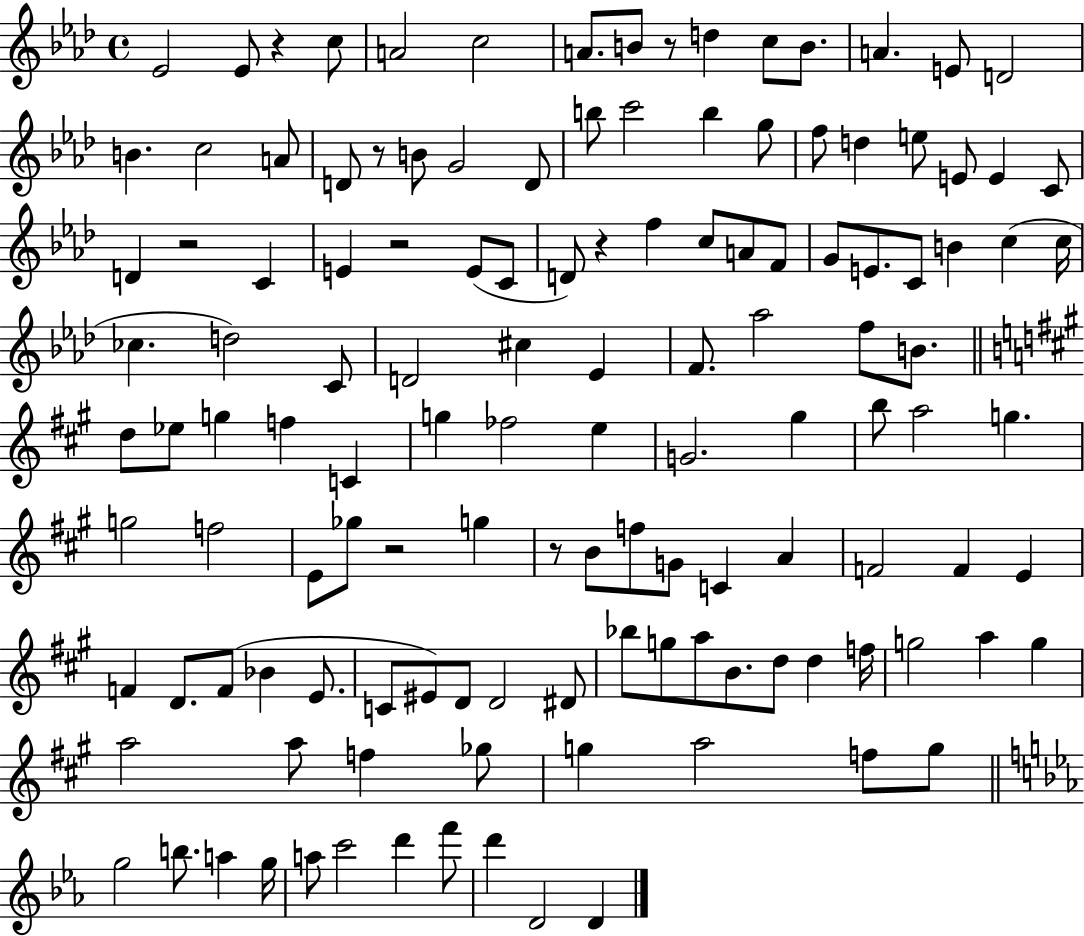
{
  \clef treble
  \time 4/4
  \defaultTimeSignature
  \key aes \major
  ees'2 ees'8 r4 c''8 | a'2 c''2 | a'8. b'8 r8 d''4 c''8 b'8. | a'4. e'8 d'2 | \break b'4. c''2 a'8 | d'8 r8 b'8 g'2 d'8 | b''8 c'''2 b''4 g''8 | f''8 d''4 e''8 e'8 e'4 c'8 | \break d'4 r2 c'4 | e'4 r2 e'8( c'8 | d'8) r4 f''4 c''8 a'8 f'8 | g'8 e'8. c'8 b'4 c''4( c''16 | \break ces''4. d''2) c'8 | d'2 cis''4 ees'4 | f'8. aes''2 f''8 b'8. | \bar "||" \break \key a \major d''8 ees''8 g''4 f''4 c'4 | g''4 fes''2 e''4 | g'2. gis''4 | b''8 a''2 g''4. | \break g''2 f''2 | e'8 ges''8 r2 g''4 | r8 b'8 f''8 g'8 c'4 a'4 | f'2 f'4 e'4 | \break f'4 d'8. f'8( bes'4 e'8. | c'8 eis'8) d'8 d'2 dis'8 | bes''8 g''8 a''8 b'8. d''8 d''4 f''16 | g''2 a''4 g''4 | \break a''2 a''8 f''4 ges''8 | g''4 a''2 f''8 g''8 | \bar "||" \break \key ees \major g''2 b''8. a''4 g''16 | a''8 c'''2 d'''4 f'''8 | d'''4 d'2 d'4 | \bar "|."
}